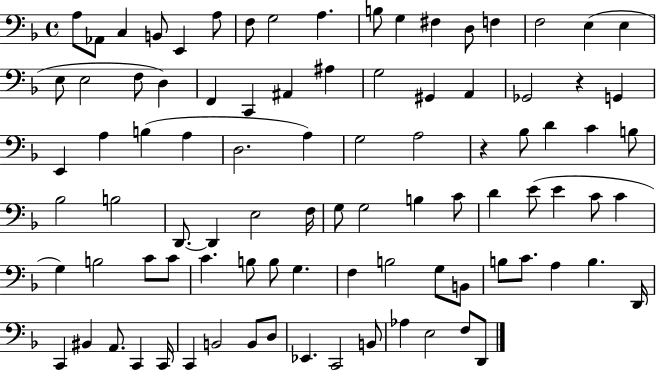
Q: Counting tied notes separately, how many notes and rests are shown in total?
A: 92